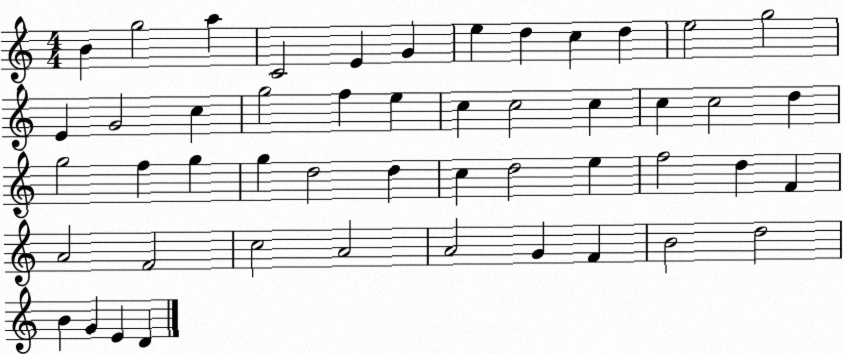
X:1
T:
M:4/4
L:1/8
K:C
B2 g4 a2 | C4 E2 G2 | e2 d2 c2 d2 | e4 g4 |
E2 G4 c2 | g4 f2 e2 | c2 c4 c2 | c2 c4 d2 |
g4 f2 g2 | g2 d4 d2 | c2 d4 e2 | f4 d2 F2 |
A4 F4 | c4 A4 | A4 G2 F2 | B4 d4 |
B2 G2 E2 D2 |]